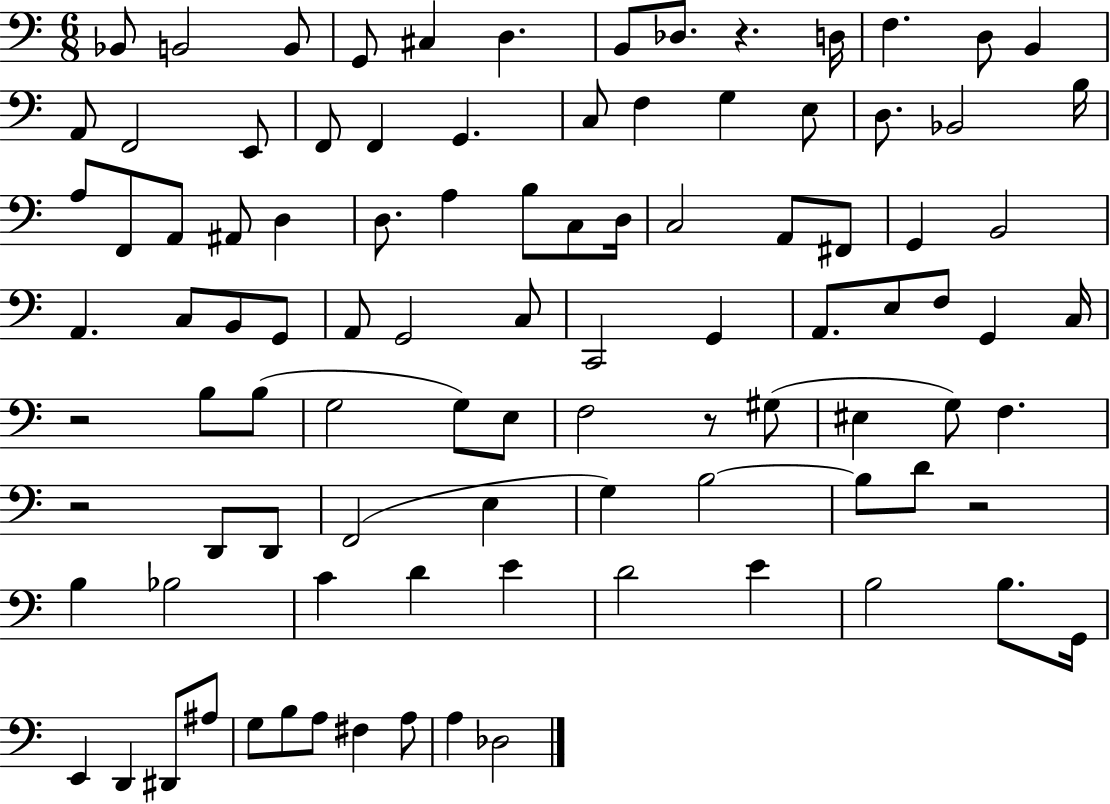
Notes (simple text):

Bb2/e B2/h B2/e G2/e C#3/q D3/q. B2/e Db3/e. R/q. D3/s F3/q. D3/e B2/q A2/e F2/h E2/e F2/e F2/q G2/q. C3/e F3/q G3/q E3/e D3/e. Bb2/h B3/s A3/e F2/e A2/e A#2/e D3/q D3/e. A3/q B3/e C3/e D3/s C3/h A2/e F#2/e G2/q B2/h A2/q. C3/e B2/e G2/e A2/e G2/h C3/e C2/h G2/q A2/e. E3/e F3/e G2/q C3/s R/h B3/e B3/e G3/h G3/e E3/e F3/h R/e G#3/e E#3/q G3/e F3/q. R/h D2/e D2/e F2/h E3/q G3/q B3/h B3/e D4/e R/h B3/q Bb3/h C4/q D4/q E4/q D4/h E4/q B3/h B3/e. G2/s E2/q D2/q D#2/e A#3/e G3/e B3/e A3/e F#3/q A3/e A3/q Db3/h